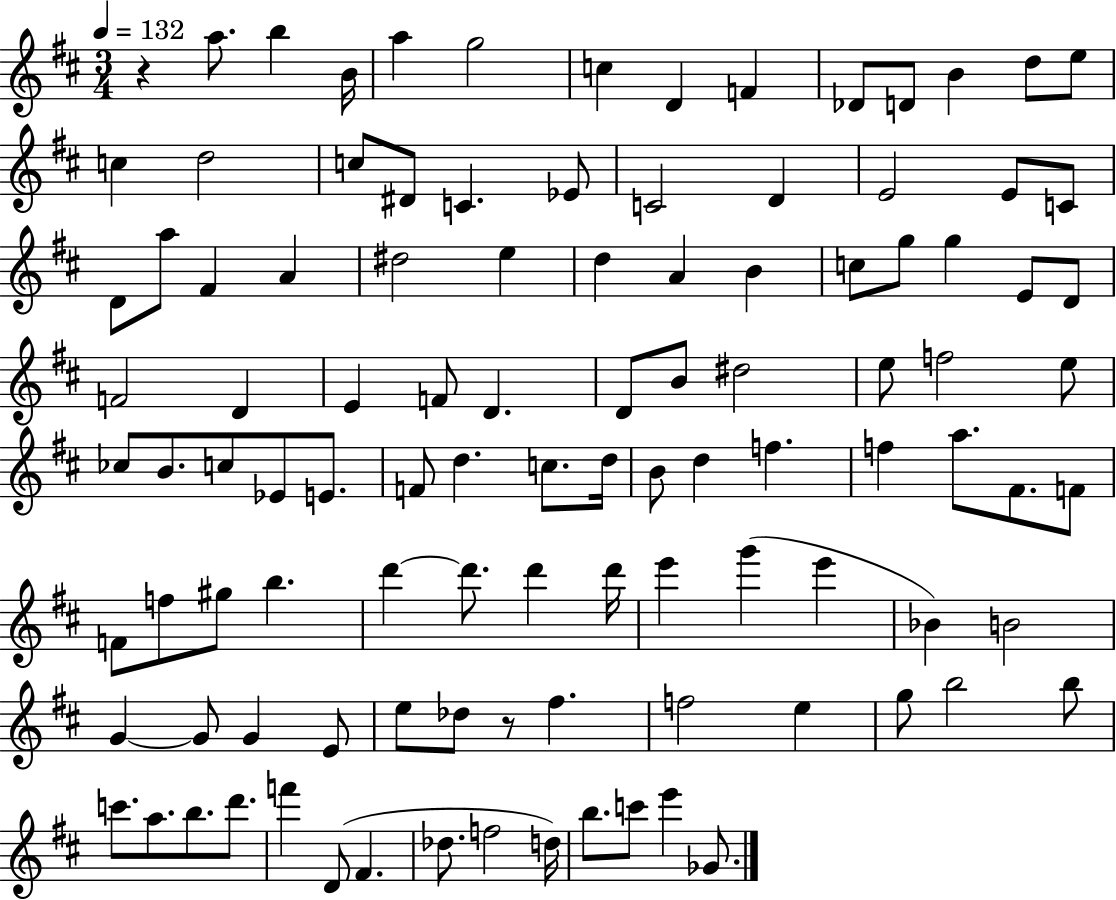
{
  \clef treble
  \numericTimeSignature
  \time 3/4
  \key d \major
  \tempo 4 = 132
  r4 a''8. b''4 b'16 | a''4 g''2 | c''4 d'4 f'4 | des'8 d'8 b'4 d''8 e''8 | \break c''4 d''2 | c''8 dis'8 c'4. ees'8 | c'2 d'4 | e'2 e'8 c'8 | \break d'8 a''8 fis'4 a'4 | dis''2 e''4 | d''4 a'4 b'4 | c''8 g''8 g''4 e'8 d'8 | \break f'2 d'4 | e'4 f'8 d'4. | d'8 b'8 dis''2 | e''8 f''2 e''8 | \break ces''8 b'8. c''8 ees'8 e'8. | f'8 d''4. c''8. d''16 | b'8 d''4 f''4. | f''4 a''8. fis'8. f'8 | \break f'8 f''8 gis''8 b''4. | d'''4~ d'''8. d'''4 d'''16 | e'''4 g'''4( e'''4 | bes'4) b'2 | \break g'4~ g'8 g'4 e'8 | e''8 des''8 r8 fis''4. | f''2 e''4 | g''8 b''2 b''8 | \break c'''8. a''8. b''8. d'''8. | f'''4 d'8( fis'4. | des''8. f''2 d''16) | b''8. c'''8 e'''4 ges'8. | \break \bar "|."
}